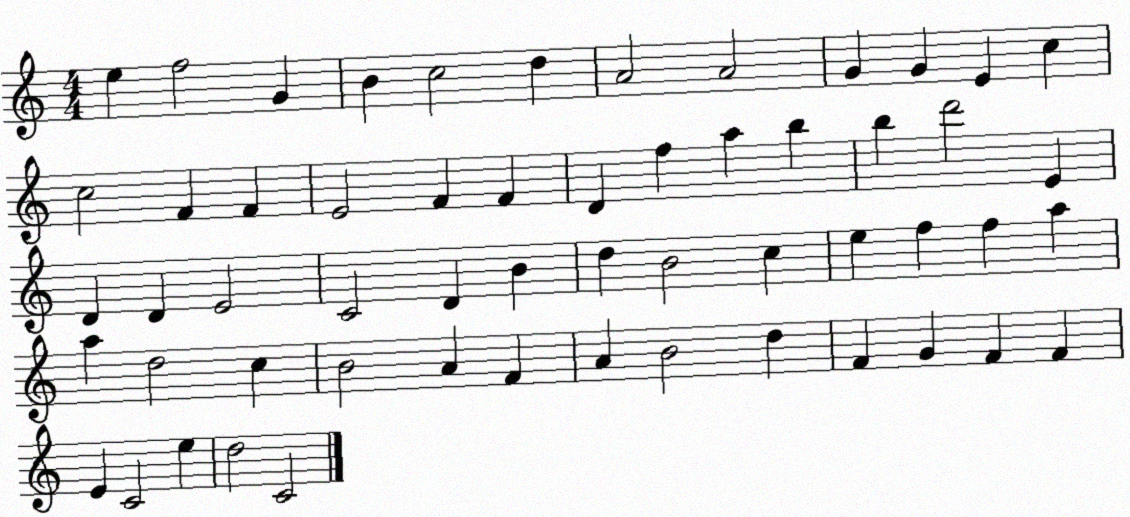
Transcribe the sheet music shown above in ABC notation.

X:1
T:
M:4/4
L:1/8
K:C
e2 f4 G2 | B2 c4 d2 | A4 A4 | G2 G2 E2 c2 |
c4 F2 F2 | E4 F2 F2 | D2 f2 a2 b2 | b2 d'4 E2 |
D2 D2 E4 | C4 D2 B2 | d2 B4 c2 | e2 f2 f2 a2 |
a2 d4 c2 | B4 A2 F2 | A2 B4 d2 | F2 G2 F2 F2 |
E2 C4 e2 | d4 C4 |]